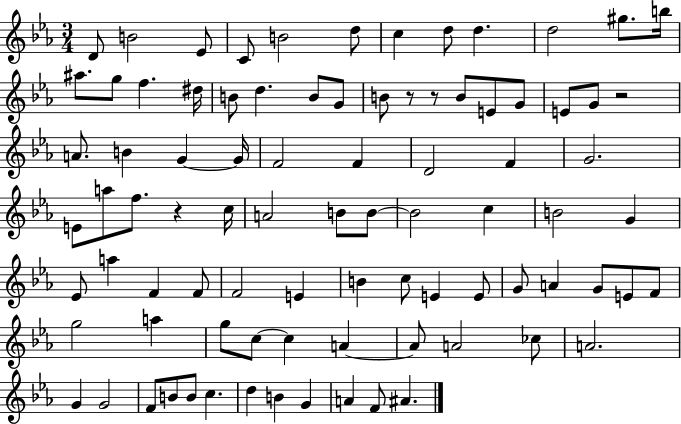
D4/e B4/h Eb4/e C4/e B4/h D5/e C5/q D5/e D5/q. D5/h G#5/e. B5/s A#5/e. G5/e F5/q. D#5/s B4/e D5/q. B4/e G4/e B4/e R/e R/e B4/e E4/e G4/e E4/e G4/e R/h A4/e. B4/q G4/q G4/s F4/h F4/q D4/h F4/q G4/h. E4/e A5/e F5/e. R/q C5/s A4/h B4/e B4/e B4/h C5/q B4/h G4/q Eb4/e A5/q F4/q F4/e F4/h E4/q B4/q C5/e E4/q E4/e G4/e A4/q G4/e E4/e F4/e G5/h A5/q G5/e C5/e C5/q A4/q A4/e A4/h Cb5/e A4/h. G4/q G4/h F4/e B4/e B4/e C5/q. D5/q B4/q G4/q A4/q F4/e A#4/q.